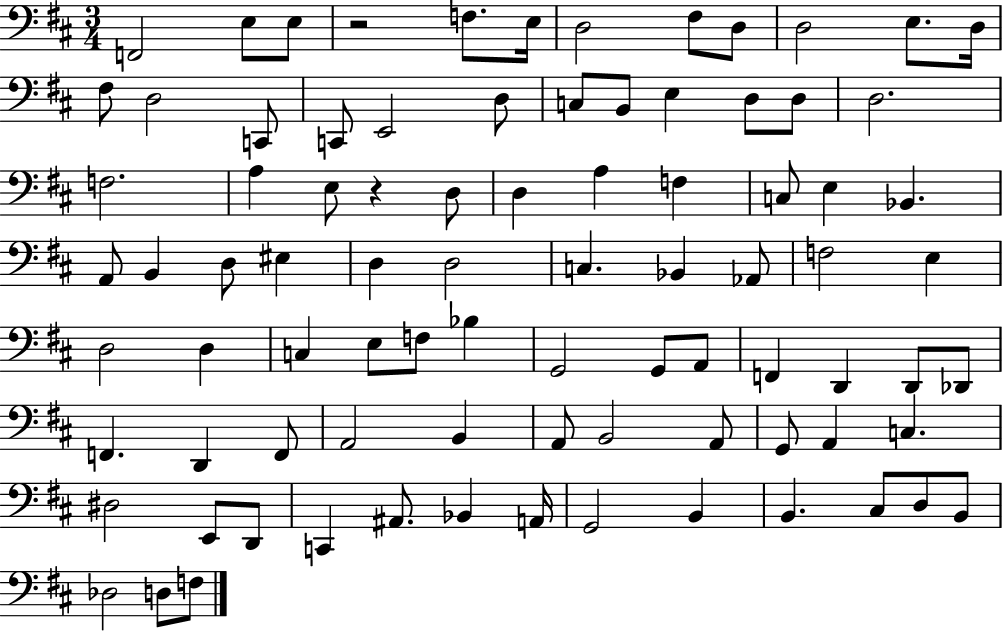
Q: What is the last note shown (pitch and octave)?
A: F3